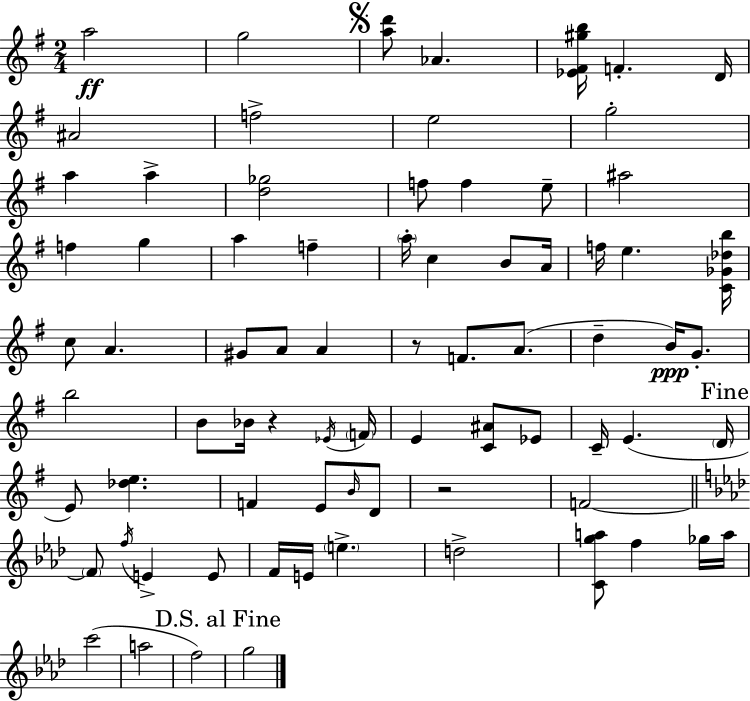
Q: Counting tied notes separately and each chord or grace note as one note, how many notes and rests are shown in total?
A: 76